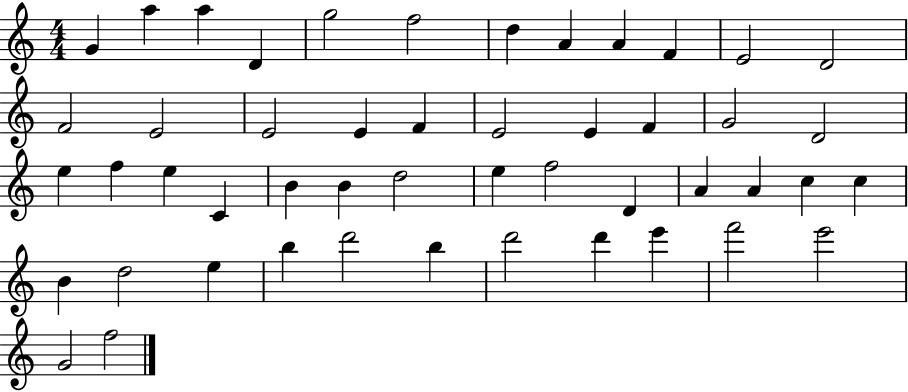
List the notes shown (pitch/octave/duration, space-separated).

G4/q A5/q A5/q D4/q G5/h F5/h D5/q A4/q A4/q F4/q E4/h D4/h F4/h E4/h E4/h E4/q F4/q E4/h E4/q F4/q G4/h D4/h E5/q F5/q E5/q C4/q B4/q B4/q D5/h E5/q F5/h D4/q A4/q A4/q C5/q C5/q B4/q D5/h E5/q B5/q D6/h B5/q D6/h D6/q E6/q F6/h E6/h G4/h F5/h